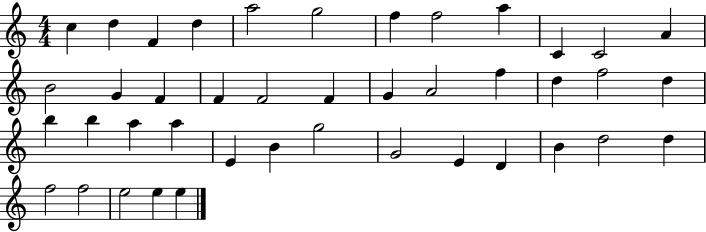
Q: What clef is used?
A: treble